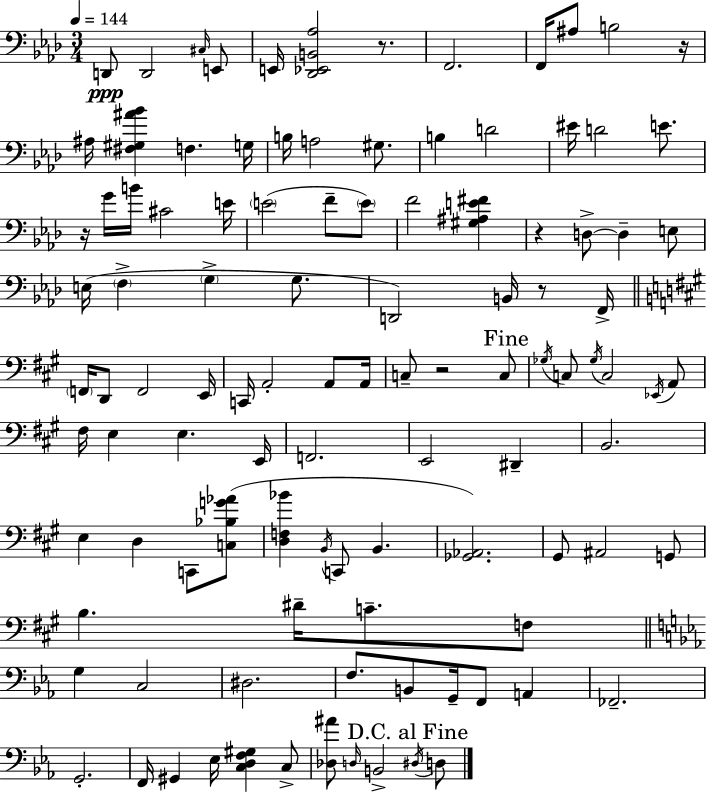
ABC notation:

X:1
T:
M:3/4
L:1/8
Q:1/4=144
K:Ab clef=bass
!ppp!=D,, =D,,4 {^C,/2} =E,, | =E,,/2 [D,,_E,,=B,,A,]4 z3/2 | F,,6 | F,,/2 ^A, =B,4 z/2 |
^A,/2 [^F,^G,^AB]2 =F,3 =G,/2 | =B,/2 =A,4 ^G,3/2 | =B,2 =D4 | ^E/2 =D4 =E3/2 |
z/2 G/2 =B/2 ^C4 =E/2 | (=E4 !tenuto!F =E) | F4 [^G,^A,=E^F]2 | z2 !accent!=D,- !tenuto!=D,2 =E, |
(=E,/2 !accent!F,2 !accent!G,2 G,3/2 | =D,,4) =B,,/2 z !accent!F,,/2 ||
K:A clef=bass
=F,,/2 D,, =F,,4 E,,/2 | =C,,/2 .A,,4 A,, A,,/2 | !tenuto!=C, z4 =C, "^Fine"| {/_G,/2} =C, {/_G,/2} =C,4 {/_E,,/2} A,, |
F,/2 E,2 E,3 E,,/2 | =F,,6 | E,,4 !tenuto!^D,,2 | B,,6 |
E,2 D,2 =C,, ([=C,_B,=G_A] | [D,=F,_B]2 {/=B,,/2} =C,, =B,,3 | [_G,,_A,,]6) | G,, ^A,,4 =G,, |
B,3 !tenuto!^D/2 !tenuto!=C3/2 =F, ||
K:Eb clef=bass
G,2 C,4 | ^D,6 | F,3/2 =B,, !tenuto!G,,/2 F,, =A,,2 | !tenuto!_F,,6 |
.G,,6 | F,,/2 ^G,,2 E,/2 [C,D,F,^G,]2 !accent!C, | [_D,^A] {=D,/2} !accent!=B,,4 {/^D,/2} =D, "^D.C. al Fine"|]